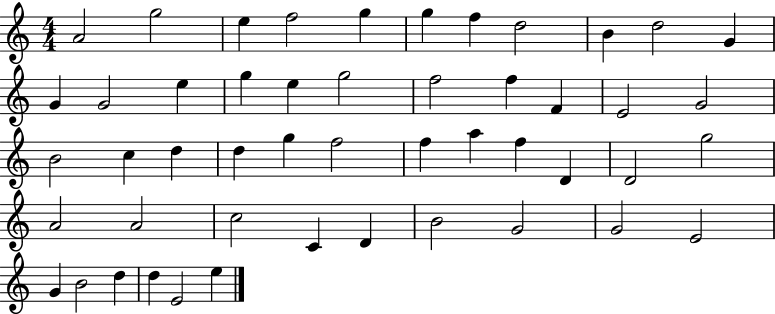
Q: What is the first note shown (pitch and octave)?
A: A4